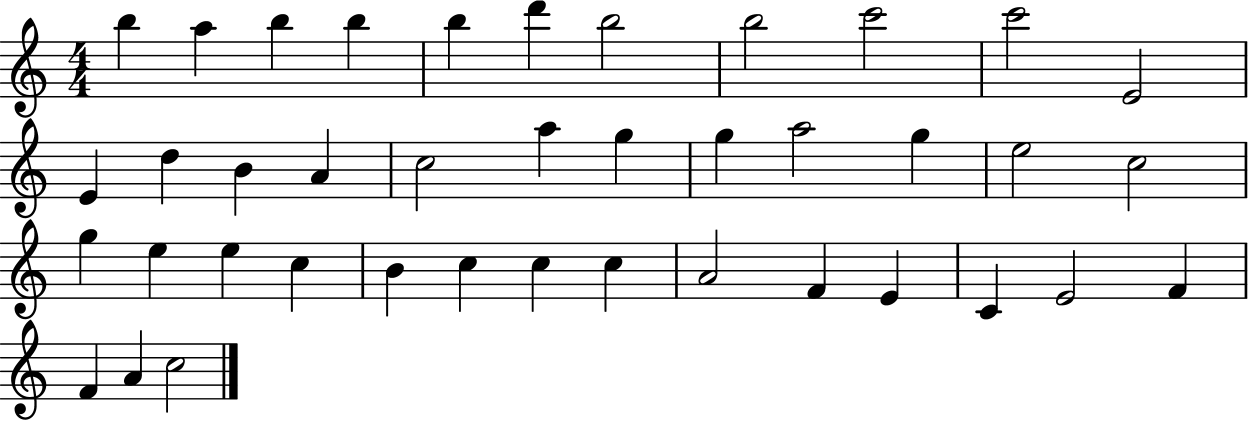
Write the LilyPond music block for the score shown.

{
  \clef treble
  \numericTimeSignature
  \time 4/4
  \key c \major
  b''4 a''4 b''4 b''4 | b''4 d'''4 b''2 | b''2 c'''2 | c'''2 e'2 | \break e'4 d''4 b'4 a'4 | c''2 a''4 g''4 | g''4 a''2 g''4 | e''2 c''2 | \break g''4 e''4 e''4 c''4 | b'4 c''4 c''4 c''4 | a'2 f'4 e'4 | c'4 e'2 f'4 | \break f'4 a'4 c''2 | \bar "|."
}